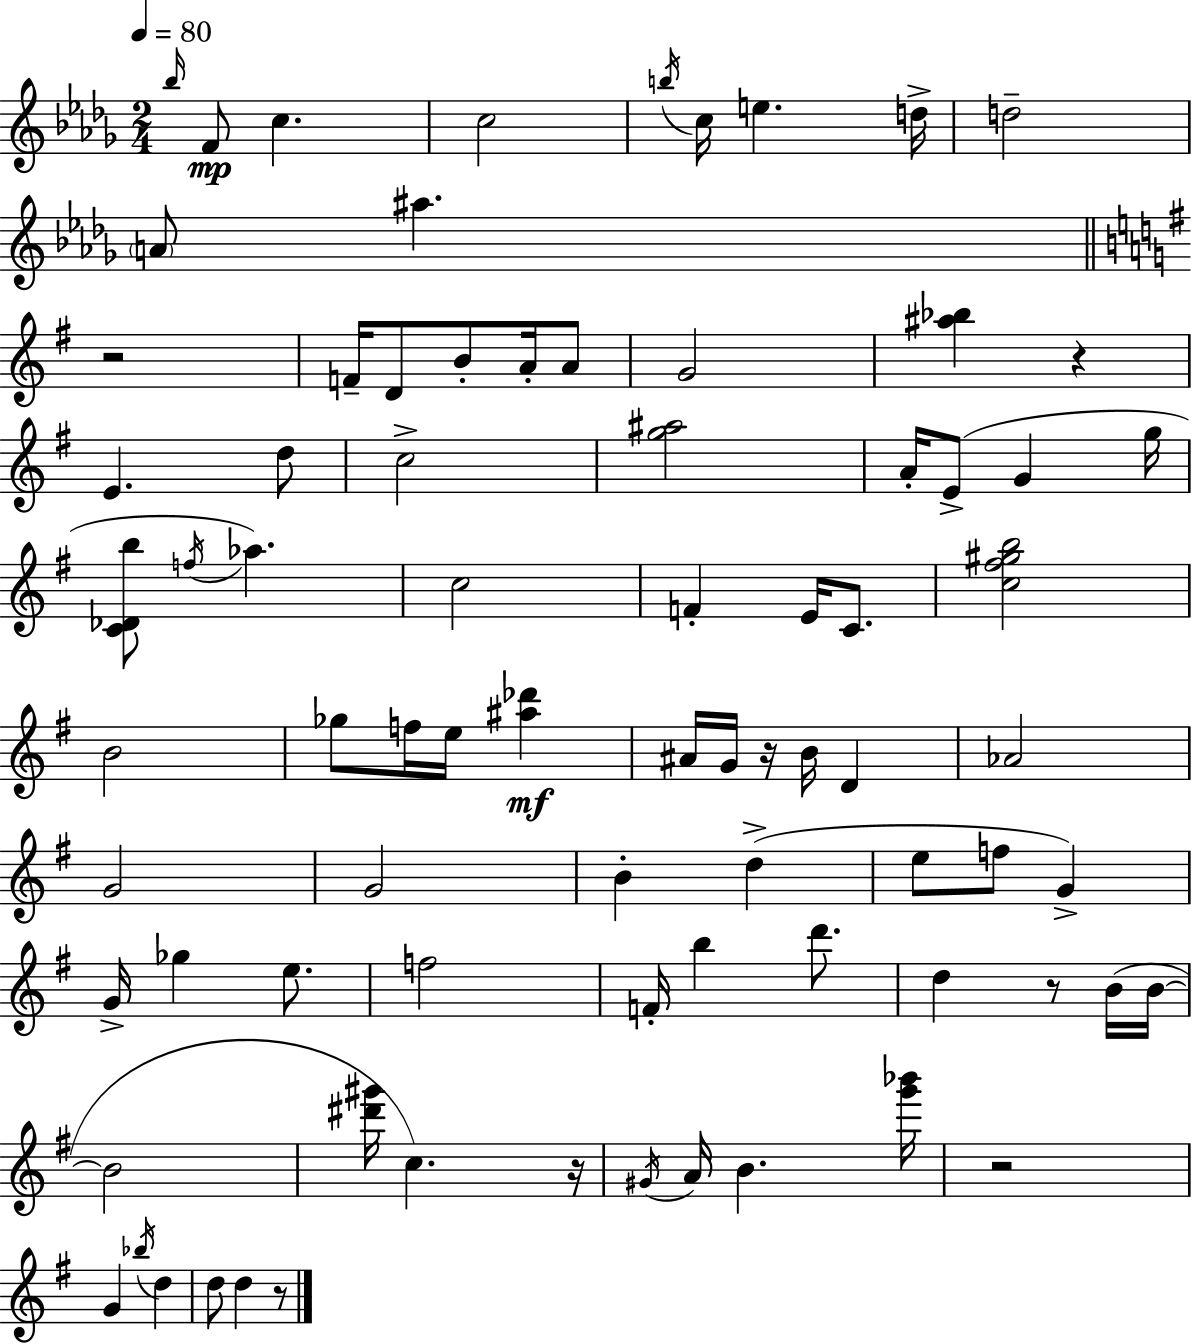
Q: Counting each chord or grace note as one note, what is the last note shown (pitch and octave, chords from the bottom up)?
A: D5